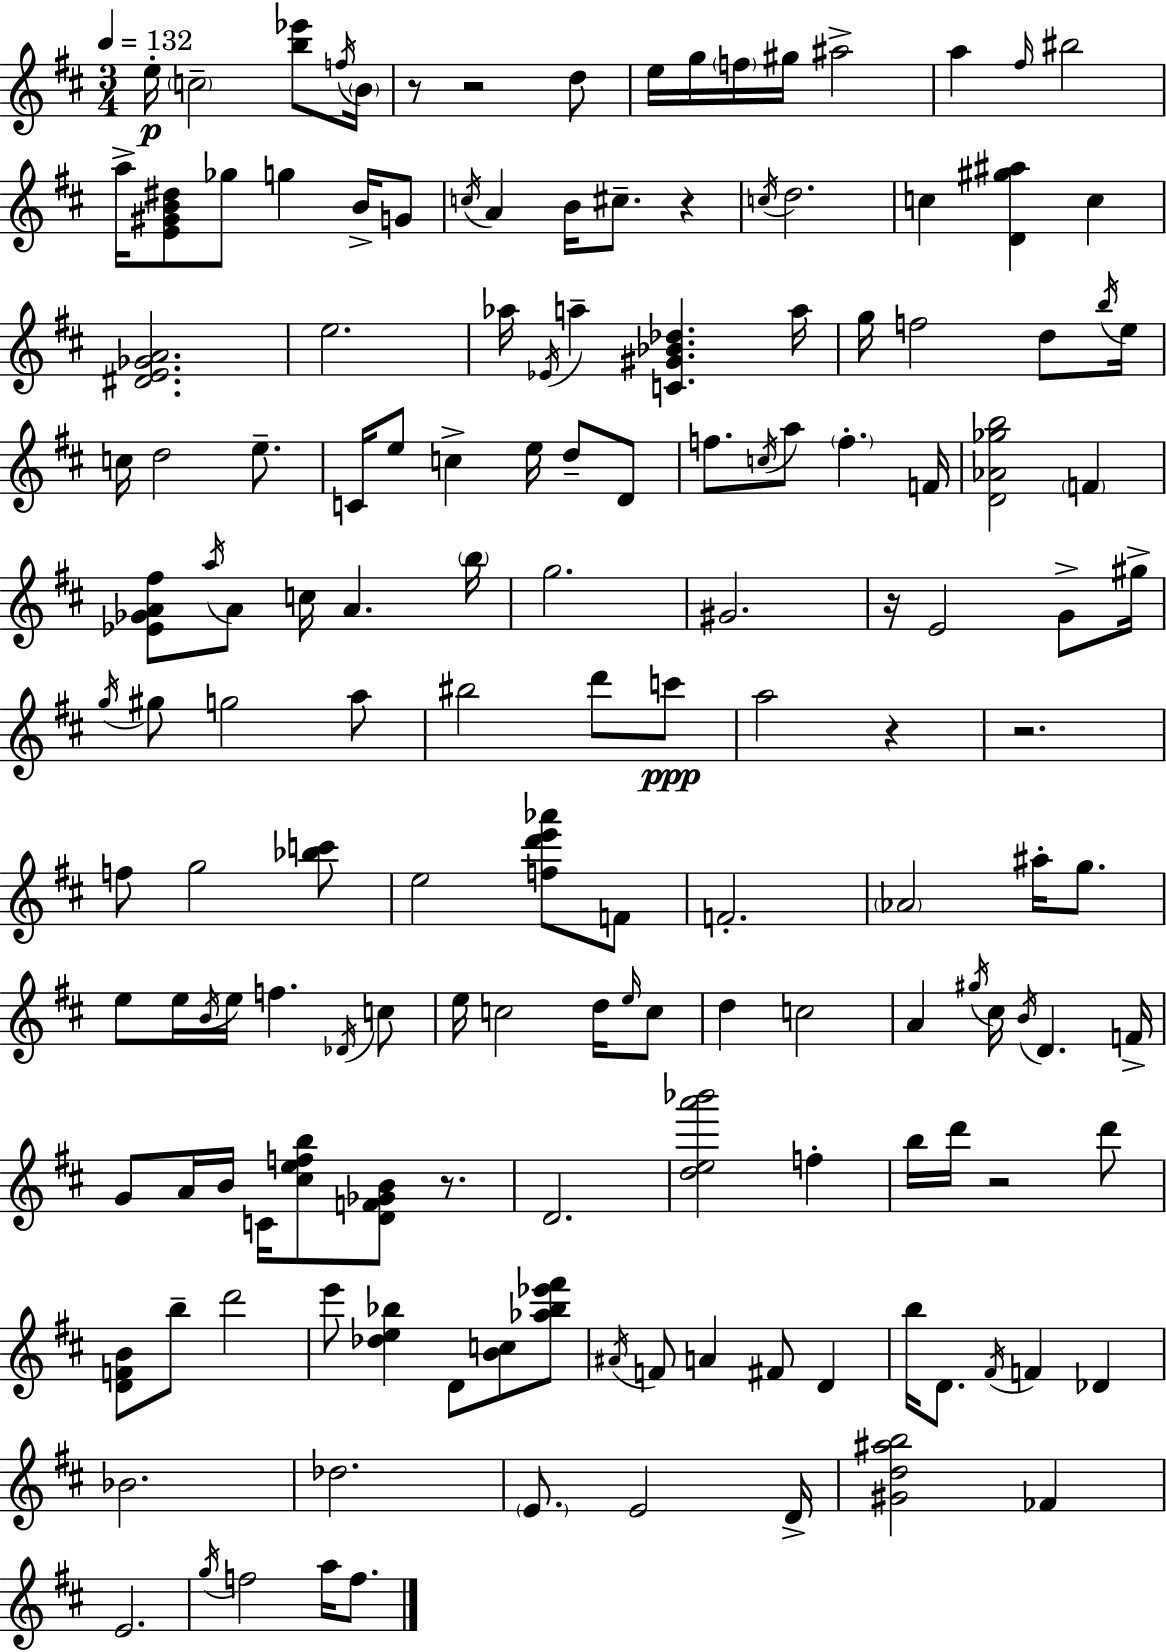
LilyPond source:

{
  \clef treble
  \numericTimeSignature
  \time 3/4
  \key d \major
  \tempo 4 = 132
  e''16-.\p \parenthesize c''2-- <b'' ees'''>8 \acciaccatura { f''16 } \parenthesize b'16 | r8 r2 d''8 | e''16 g''16 \parenthesize f''16 gis''16 ais''2-> | a''4 \grace { fis''16 } bis''2 | \break a''16-> <e' gis' b' dis''>8 ges''8 g''4 b'16-> g'8 | \acciaccatura { c''16 } a'4 b'16 cis''8.-- r4 | \acciaccatura { c''16 } d''2. | c''4 <d' gis'' ais''>4 c''4 | \break <dis' e' ges' a'>2. | e''2. | aes''16 \acciaccatura { ees'16 } a''4-- <c' gis' bes' des''>4. a''16 | g''16 f''2 d''8 \acciaccatura { b''16 } e''16 | \break c''16 d''2 e''8.-- | c'16 e''8 c''4-> e''16 d''8-- d'8 | f''8. \acciaccatura { c''16 } a''8 \parenthesize f''4.-. f'16 | <d' aes' ges'' b''>2 \parenthesize f'4 | \break <ees' ges' a' fis''>8 \acciaccatura { a''16 } a'8 c''16 a'4. \parenthesize b''16 | g''2. | gis'2. | r16 e'2 g'8-> gis''16-> | \break \acciaccatura { g''16 } gis''8 g''2 a''8 | bis''2 d'''8 c'''8\ppp | a''2 r4 | r2. | \break f''8 g''2 <bes'' c'''>8 | e''2 <f'' d''' e''' aes'''>8 f'8 | f'2.-. | \parenthesize aes'2 ais''16-. g''8. | \break e''8 e''16 \acciaccatura { b'16 } e''16 f''4. \acciaccatura { des'16 } c''8 | e''16 c''2 d''16 \grace { e''16 } c''8 | d''4 c''2 | a'4 \acciaccatura { gis''16 } cis''16 \acciaccatura { b'16 } d'4. f'16-> | \break g'8 a'16 b'16 c'16 <cis'' e'' f'' b''>8 <d' f' ges' b'>8 r8. | d'2. | <d'' e'' a''' bes'''>2 f''4-. | b''16 d'''16 r2 d'''8 | \break <d' f' b'>8 b''8-- d'''2 | e'''8 <des'' e'' bes''>4 d'8 <b' c''>8 <aes'' bes'' ees''' fis'''>8 | \acciaccatura { ais'16 } f'8 a'4 fis'8 d'4 | b''16 d'8. \acciaccatura { fis'16 } f'4 des'4 | \break bes'2. | des''2. | \parenthesize e'8. e'2 d'16-> | <gis' d'' ais'' b''>2 fes'4 | \break e'2. | \acciaccatura { g''16 } f''2 a''16 f''8. | \bar "|."
}